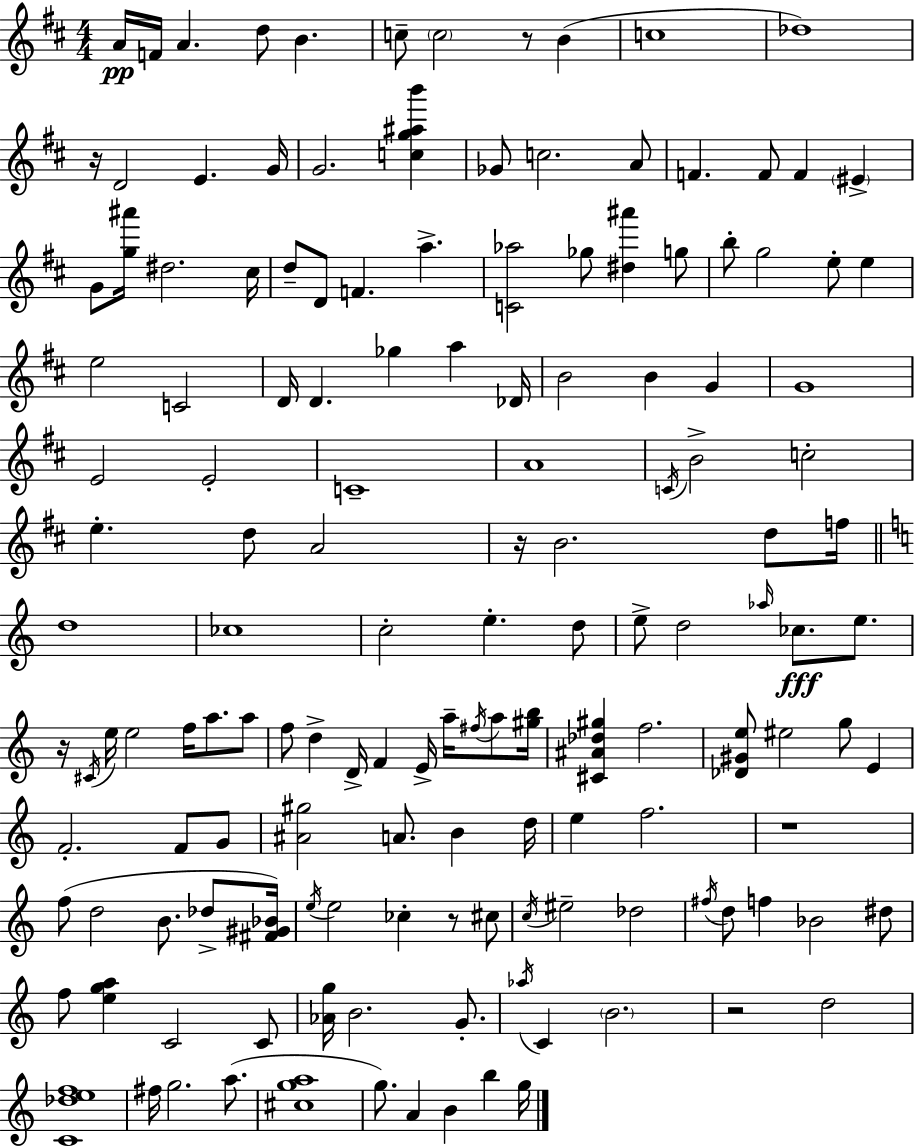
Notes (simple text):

A4/s F4/s A4/q. D5/e B4/q. C5/e C5/h R/e B4/q C5/w Db5/w R/s D4/h E4/q. G4/s G4/h. [C5,G5,A#5,B6]/q Gb4/e C5/h. A4/e F4/q. F4/e F4/q E#4/q G4/e [G5,A#6]/s D#5/h. C#5/s D5/e D4/e F4/q. A5/q. [C4,Ab5]/h Gb5/e [D#5,A#6]/q G5/e B5/e G5/h E5/e E5/q E5/h C4/h D4/s D4/q. Gb5/q A5/q Db4/s B4/h B4/q G4/q G4/w E4/h E4/h C4/w A4/w {C4/s} B4/h C5/h E5/q. D5/e A4/h R/s B4/h. D5/e F5/s D5/w Cb5/w C5/h E5/q. D5/e E5/e D5/h {Ab5/s} Cb5/e. E5/e. R/s {C#4/s} E5/s E5/h F5/s A5/e. A5/e F5/e D5/q D4/s F4/q E4/s A5/s {F#5/s} A5/e [G#5,B5]/s [C#4,A#4,Db5,G#5]/q F5/h. [Db4,G#4,E5]/e E#5/h G5/e E4/q F4/h. F4/e G4/e [A#4,G#5]/h A4/e. B4/q D5/s E5/q F5/h. R/w F5/e D5/h B4/e. Db5/e [F#4,G#4,Bb4]/s {E5/s} E5/h Cb5/q R/e C#5/e {C5/s} E#5/h Db5/h {F#5/s} D5/e F5/q Bb4/h D#5/e F5/e [E5,G5,A5]/q C4/h C4/e [Ab4,G5]/s B4/h. G4/e. {Ab5/s} C4/q B4/h. R/h D5/h [C4,Db5,E5,F5]/w F#5/s G5/h. A5/e. [C#5,G5,A5]/w G5/e. A4/q B4/q B5/q G5/s